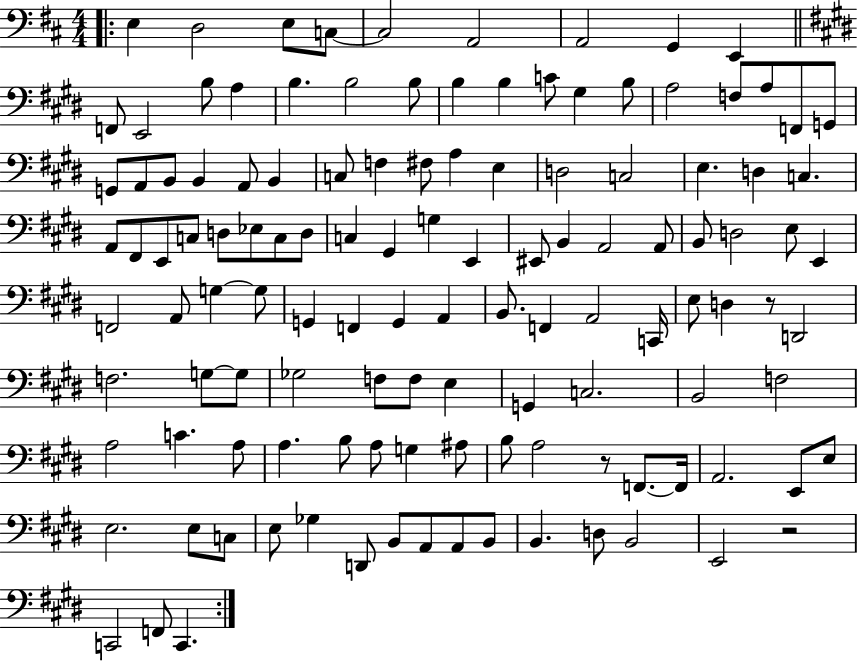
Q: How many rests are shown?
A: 3